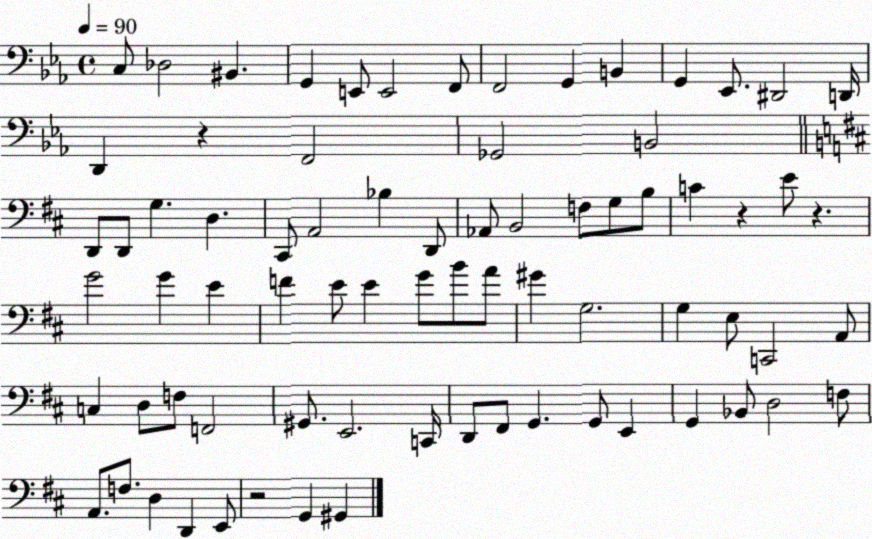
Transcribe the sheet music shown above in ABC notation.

X:1
T:
M:C
L:1/8
Q:1/4=90
K:Eb clef=bass
C, _D,4 ^B,,3 | G,,2 =E,, =E,,4 F,, | F,,4 G,,2 =B,,2 | G,,2 E,,3/2 ^D,,4 =D,,/2 |
D,,2 z2 F,,4 | _G,,4 =B,,4 ||
K:Bm clef=bass
D,, D,, G,3 D,3 | C,, A,,4 _B,2 D,, | _A,, B,,4 =F, G, B, | =C2 z2 E z3 |
G4 G2 E2 | =F2 E E2 G B A | ^G2 =G,6 | G,2 E, =C,,4 A,, |
=C,2 D, =F, =F,,4 | ^G,,3/2 E,,6 =C,,/2 | D,, F,, G,,3 G,, E,,2 | G,,2 _B,, D,4 =F, |
A,,3/2 =F,3/2 D,2 D,,2 E,, | z4 G,,2 ^G,,2 |]